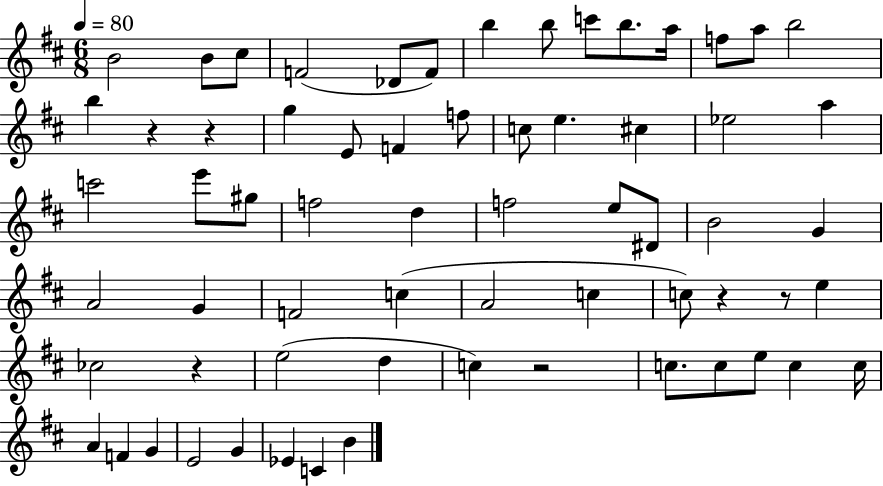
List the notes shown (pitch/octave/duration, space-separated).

B4/h B4/e C#5/e F4/h Db4/e F4/e B5/q B5/e C6/e B5/e. A5/s F5/e A5/e B5/h B5/q R/q R/q G5/q E4/e F4/q F5/e C5/e E5/q. C#5/q Eb5/h A5/q C6/h E6/e G#5/e F5/h D5/q F5/h E5/e D#4/e B4/h G4/q A4/h G4/q F4/h C5/q A4/h C5/q C5/e R/q R/e E5/q Cb5/h R/q E5/h D5/q C5/q R/h C5/e. C5/e E5/e C5/q C5/s A4/q F4/q G4/q E4/h G4/q Eb4/q C4/q B4/q